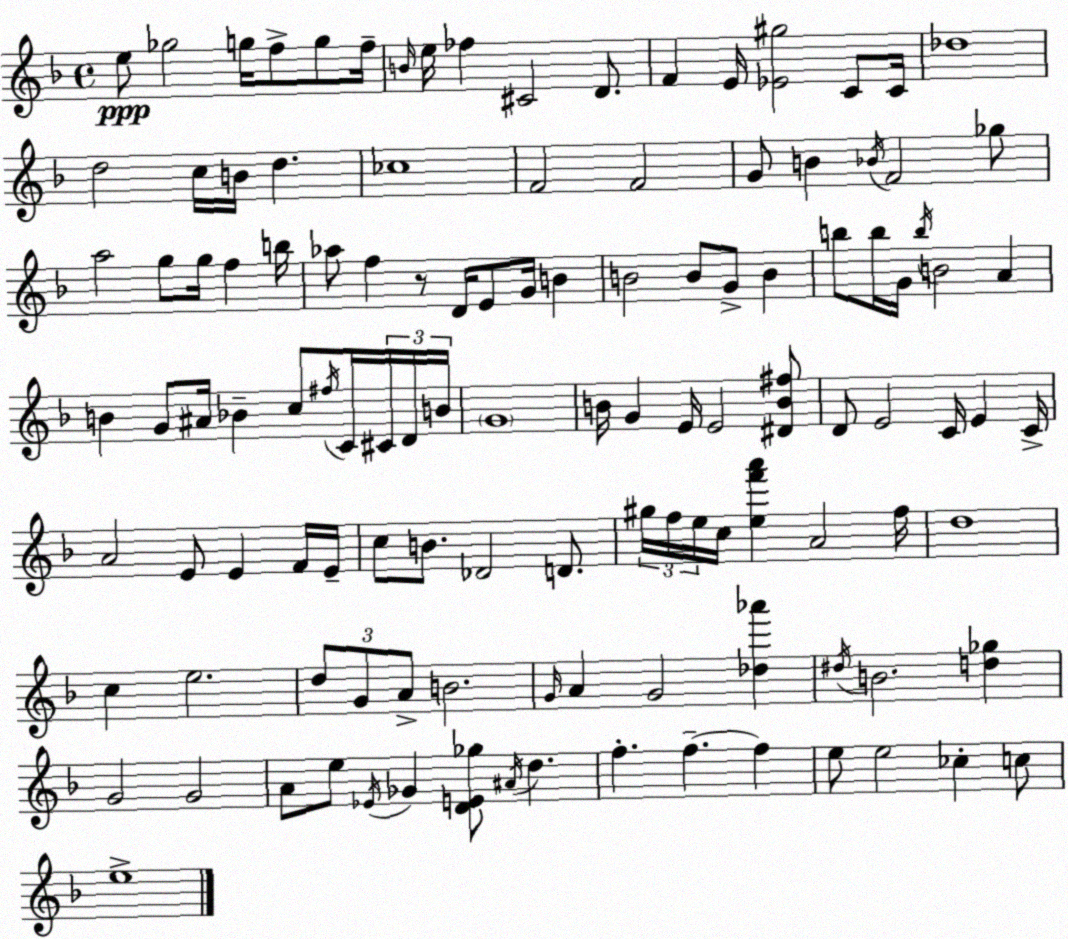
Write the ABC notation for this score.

X:1
T:
M:C
L:1/8
K:F
!ppp!e _g4 =g/2 !accent!f =g !tenuto!f/2 | {=B/2} e/2 _f2 ^C4 D3/2 | F2 E/2 [_E^g]4 C C/2 | _d8 |
d4 c/2 =B/2 d3 | _c8 | F4 F4 | G =B2 {/_B/2} F4 _g |
a4 g g/2 f2 =b/2 | _a f2 z D/2 E G/2 =B2 | =B4 =B !accent!G =B2 | =b =b/2 G/2 {/=b/2} =B4 A2 |
=B2 G ^A/2 !tenuto!_B2 c {/^f/2} C/2 (3^C/2 D/2 =B/2 | G8 | =B/2 G2 E/2 E4 [^D=B^f] | D E4 C/2 E2 !accent!C/2 |
A4 E E2 F/2 !tenuto!E/2 | c =B3/2 _D4 =D3/2 | (3^g/2 f/2 e/2 c/2 [ef'a']2 A4 f/2 | d8 |
c2 e6 | (3d G !accent!A =B6 | {G/2} A2 G4 [_d_a']2 | {/^d/2} =B6 [=d_g]2 |
G4 G4 | A e {/_E/2} _G2 [D=E_g] {/^A/2} d3 | .f3 !tenuto!f3- f2 | e e4 ._c2 =c |
!accent!e8 |]